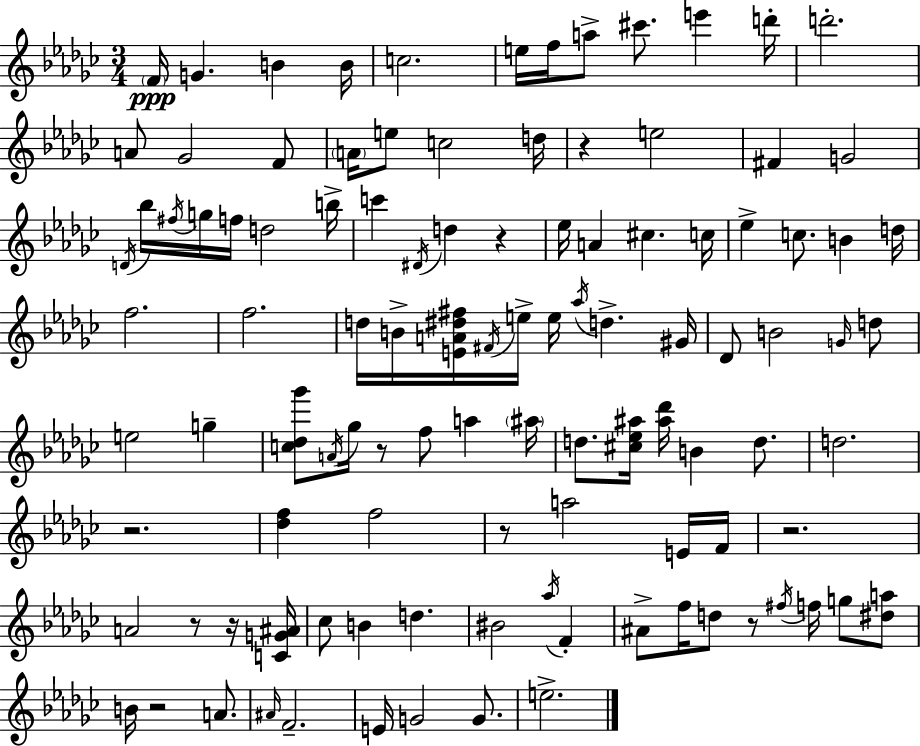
X:1
T:
M:3/4
L:1/8
K:Ebm
!ppp!F/2 =G3 =B2 =B/2 | =c6 | =e/2 f/2 !accent!=a ^c'3/2 =e'2 .=d'/2 | .=d'6 |
=A G4 F | =A/2 =e =c4 =d/2 | z2 =e4 | ^F2 =G4 |
{/=D/2} b/2 {/^f/2} =g/2 =f/2 =d4 !accent!=b/2 | =c'2 {/^D/2} =d2 z2 | e/2 =A2 ^c3 =c/2 | !accent!e2 =c3/2 =B2 =d/2 |
f6 | f6 | =d/2 !accent!=B/2 [=E=A^d^f]/2 {/^F/2} !accent!=e/2 =e/2 {/_a/2} !accent!=d3 ^G/2 | D =B4 {=G/2} =d |
=e4 !tenuto!=g2 | [=cdg'] {/=A/2} g/2 z f =a2 ^a/2 | =d3/2 [^ce^a]/2 [^a_d']/2 =B2 =d3/2 | =d6 |
z6 | [df]2 f4 | z =a4 =E/2 F/2 | z6 |
=A4 z z/2 [=C=G^A]/2 | c =B2 =d3 | ^B4 {/a/2} .F2 | !accent!^A f/2 =d z {/^f/2} =f/2 =g [^d=a] |
=B/2 z4 =A3/2 | {^A/2} !tenuto!F6 | =E/2 =G4 =G3/2 | !accent!=e6 |]